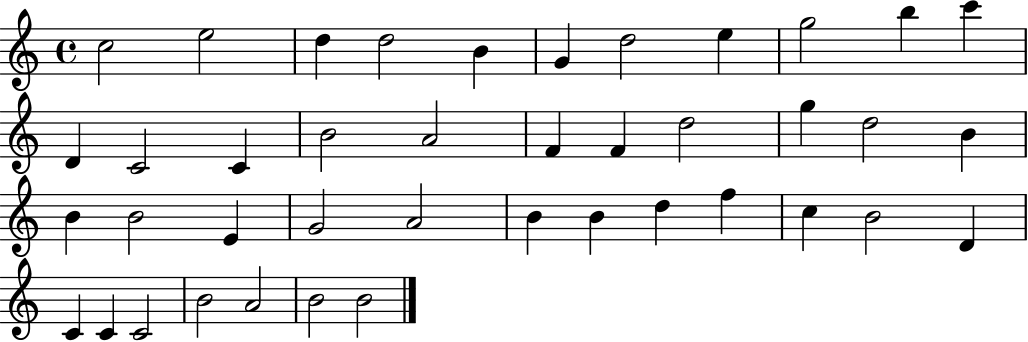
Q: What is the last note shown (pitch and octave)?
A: B4